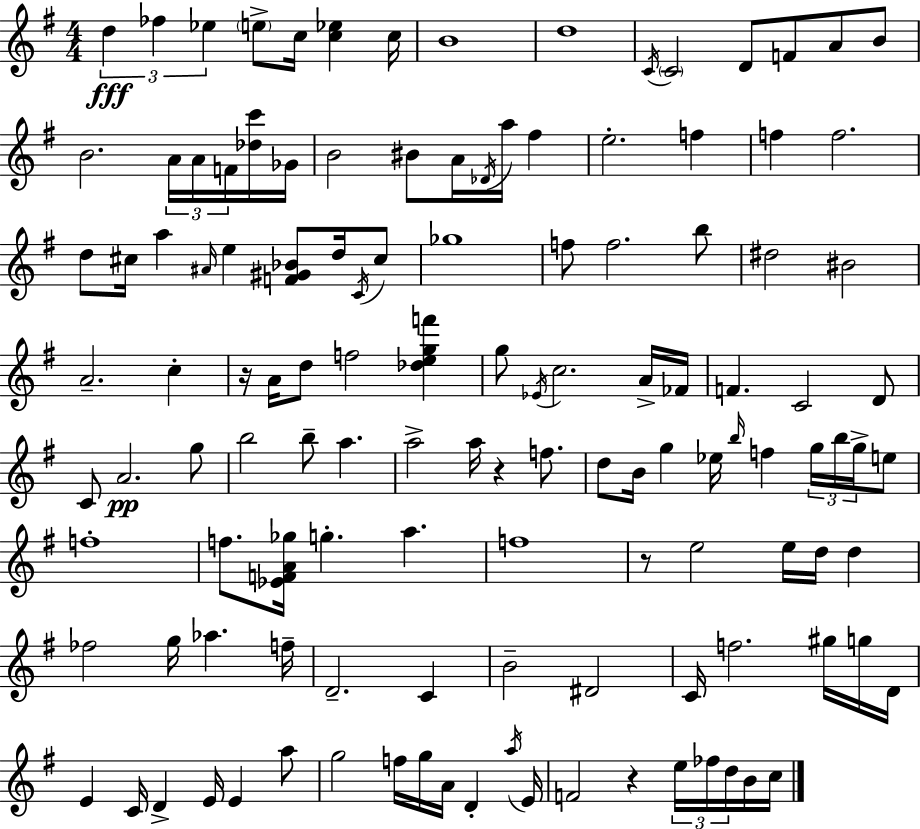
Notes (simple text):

3(D5/q Fb5/q Eb5/q) E5/e C5/s [C5,Eb5]/q C5/s B4/w D5/w {C4/s} C4/h D4/e F4/e A4/e B4/e B4/h. 3(A4/s A4/s F4/s) [Db5,C6]/s Gb4/s B4/h B#4/e A4/s {Db4/s} A5/s F#5/q E5/h. F5/q F5/q F5/h. D5/e C#5/s A5/q {A#4/s} E5/q [F4,G#4,Bb4]/e D5/s {C4/s} C#5/e Gb5/w F5/e F5/h. B5/e D#5/h B#4/h A4/h. C5/q R/s A4/s D5/e F5/h [Db5,E5,G5,F6]/q G5/e {Eb4/s} C5/h. A4/s Fb4/s F4/q. C4/h D4/e C4/e A4/h. G5/e B5/h B5/e A5/q. A5/h A5/s R/q F5/e. D5/e B4/s G5/q Eb5/s {B5/s} F5/q 3(G5/s B5/s G5/s) E5/e F5/w F5/e. [Eb4,F4,A4,Gb5]/s G5/q. A5/q. F5/w R/e E5/h E5/s D5/s D5/q Fb5/h G5/s Ab5/q. F5/s D4/h. C4/q B4/h D#4/h C4/s F5/h. G#5/s G5/s D4/s E4/q C4/s D4/q E4/s E4/q A5/e G5/h F5/s G5/s A4/s D4/q {A5/s} E4/s F4/h R/q 3(E5/s Fb5/s D5/s) B4/s C5/s